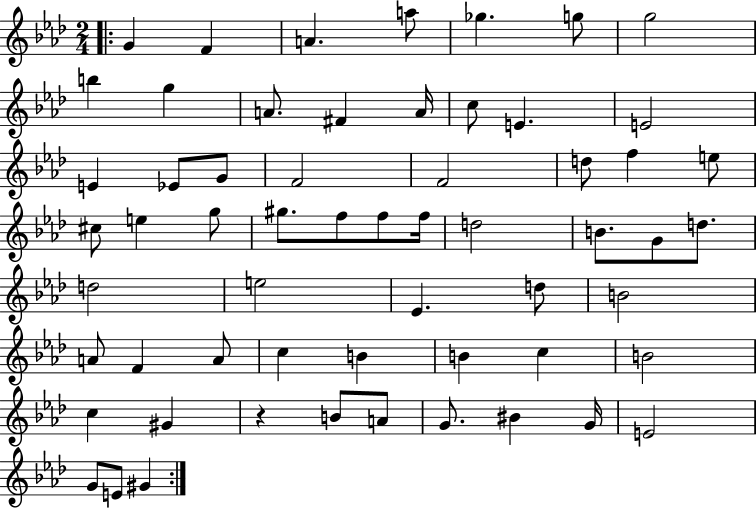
{
  \clef treble
  \numericTimeSignature
  \time 2/4
  \key aes \major
  \repeat volta 2 { \bar ".|:" g'4 f'4 | a'4. a''8 | ges''4. g''8 | g''2 | \break b''4 g''4 | a'8. fis'4 a'16 | c''8 e'4. | e'2 | \break e'4 ees'8 g'8 | f'2 | f'2 | d''8 f''4 e''8 | \break cis''8 e''4 g''8 | gis''8. f''8 f''8 f''16 | d''2 | b'8. g'8 d''8. | \break d''2 | e''2 | ees'4. d''8 | b'2 | \break a'8 f'4 a'8 | c''4 b'4 | b'4 c''4 | b'2 | \break c''4 gis'4 | r4 b'8 a'8 | g'8. bis'4 g'16 | e'2 | \break g'8 e'8 gis'4 | }
}